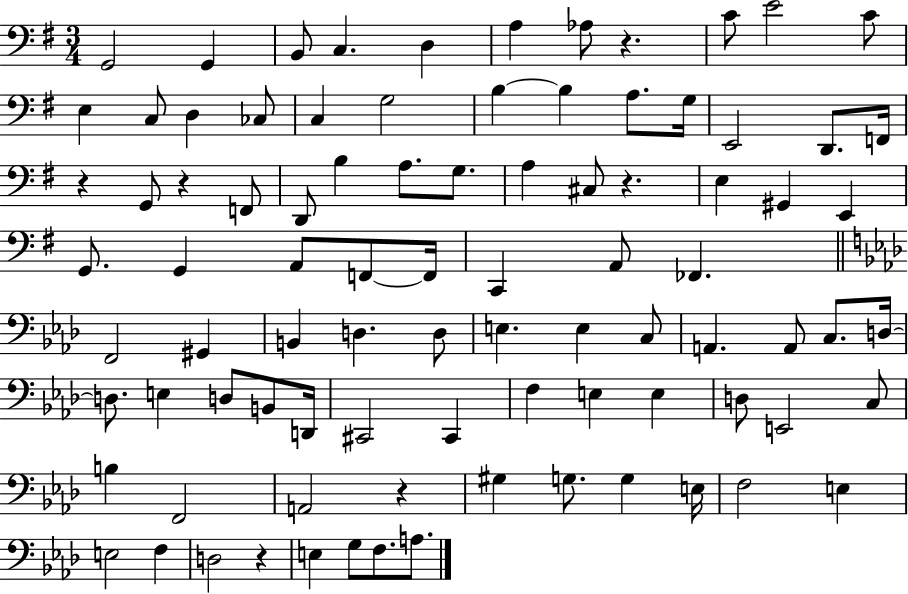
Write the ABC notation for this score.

X:1
T:
M:3/4
L:1/8
K:G clef=bass
G,,4 G,,2 | B,, C,3 D,2 | A,2 _A, z3 | C E4 C |
E,2 C, D,2 _C, | C,2 G,4 | B,2- B,2 A,3/2 G,/2 | E,,4 D,,3/2 =F,,/2 |
z2 G,, z2 =F,, | D,, B,2 A,3/2 G,3/2 | A,2 ^C, z3 | E,2 ^G,,2 E,,2 |
G,,3/2 G,,2 A,, =F,,- =F,,/2 | C,,2 A,, _F,,3 ||
K:Fm clef=bass
F,,4 ^G,,2 | =B,,2 =D,3 =D, | =E,3 =E,2 C, | =A,,3 =A,, C,3/2 =D,/2- |
=D,3/2 =E,2 =D, =B,, =D,,/2 | ^C,,4 ^C,,2 | F,2 =E,2 =E,2 | =D, =E,,4 C, |
=B,2 F,,4 | =A,,4 z2 | ^G,2 =G,3/2 =G,2 =E,/2 | F,4 =E,2 |
=E,4 F,2 | =D,4 z2 | =E,2 G, F,3/2 =A,3/2 |]